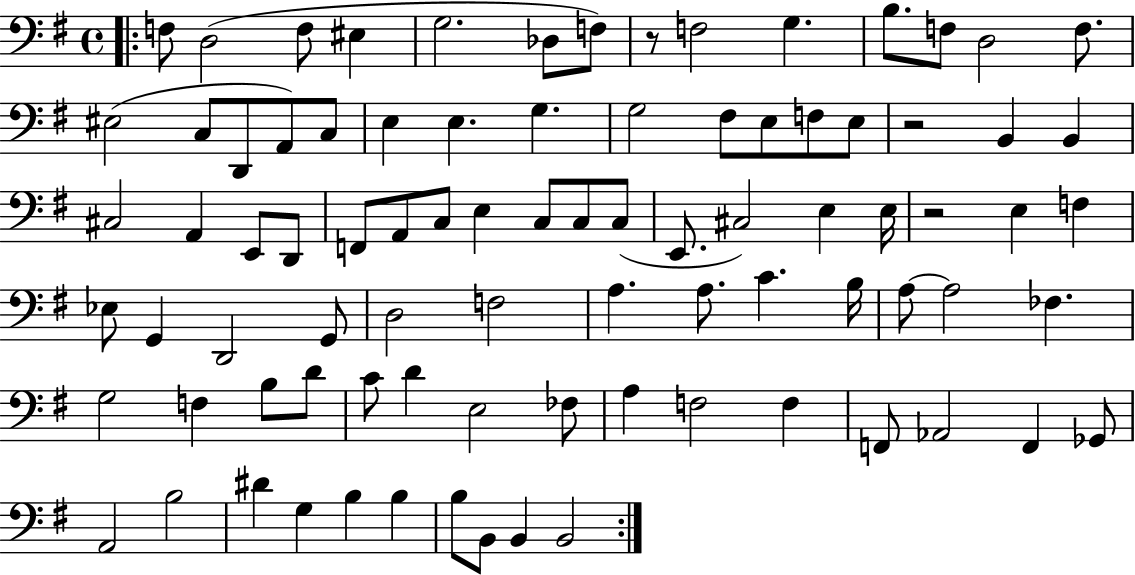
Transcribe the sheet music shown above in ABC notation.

X:1
T:
M:C
L:1/8
K:G clef=bass
|: =F, (D,4 =F, ^E,2 | G,6 _D, =F,) | z =F,4 G,3 | B,3/2 =F, D,4 =F,3/2 |
(^E,4 C, D,, A,,) C, | E,2 E,3 G,3 | G,4 F, E, =F, E, | z4 B,,2 B,,2 |
^C,4 A,,2 E,, D,, | =F,, A,, C, E,2 C, C, (C, | E,,3/2 ^C,4) E,2 E,/2 | z4 E,2 =F,2 |
_E, G,,2 D,,4 G,, | D,4 =F,4 | A,3 A,3/2 C3 B,/2 | A,- A,4 _F,3 |
G,4 =F,2 B, D | C D2 E,4 _F, | A,2 =F,4 =F,2 | =F,, _A,,4 =F,,2 _G,, |
A,,4 B,4 | ^D2 G,2 B,2 B,2 | B, B,, B,,2 B,,4 :|